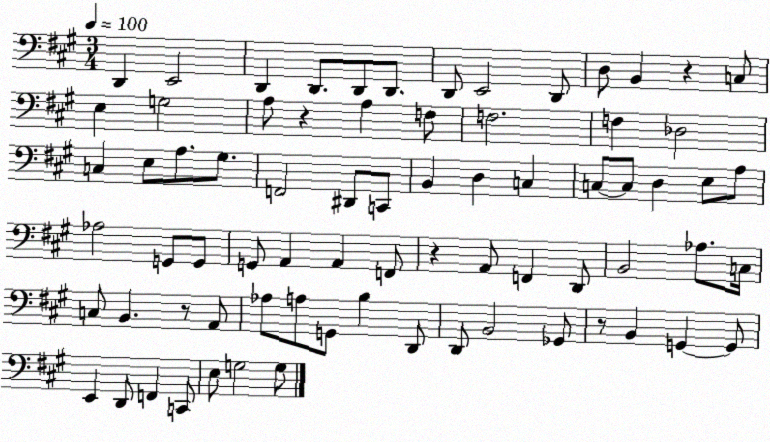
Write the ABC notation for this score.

X:1
T:
M:3/4
L:1/8
Q:1/4=100
K:A clef=bass
D,,2 E,,4 | D,,2 D,,3/2 D,, D,,3/2 | D,, E,,4 D,, | D, B,,2 z2 =C, |
E,2 =G,4 | A, z2 A,2 =F, | =F,6 | =F,2 _D,4 |
=C,2 E, A,3/2 G,3/2 | =F,,4 ^D,, =C,, | B,,2 D,2 =C,2 | =C,- =C, D,2 E, A, |
_A,4 =G,, =G,, | =G,, A,,2 A,,2 =F,, | z2 A,, =F,,2 D,, | B,,4 _A,3/2 =C,/2 |
=C, B,,3 z A,, | _A, =A, =G,, B,2 D,, | D,, B,,4 _G,, | z B,,2 =G,,2- =G,, |
E,,2 D,, =F,,2 =C,, | E, =G,4 =G, |]